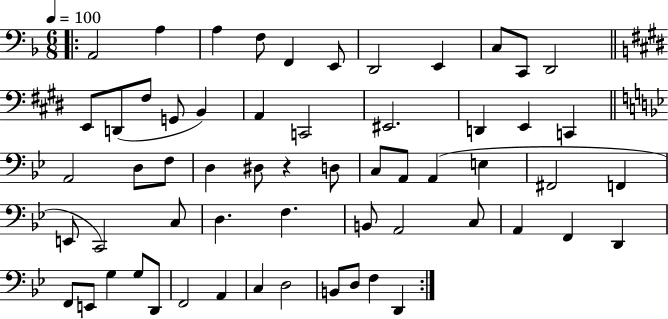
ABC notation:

X:1
T:
M:6/8
L:1/8
Q:1/4=100
K:F clef=bass
|: A,,4 A,2 | A,2 F, F,,2 E,, | D,,4 E,,2 | C, C,, D,,4 ||
K:E clef=bass
E,, (=D,, F, =G,, B,,2) | A,,2 =C,,4 | ^E,,6 | =D,,2 E,,2 =C,,2 ||
K:Bb clef=bass
A,,4 D, F, | D,2 ^D, z2 =D, | C, A,, (A,,2 =E,2 | ^F,,4 =F,,2 |
=E,, C,,4) C, | D,3 F,3 | =B,, A,,4 C, | A,,2 F,,2 D,,2 |
F,, =E,, G,2 G, D,, | F,,4 A,,2 | C,2 D,4 | =B,, D, F,2 D,,2 :|